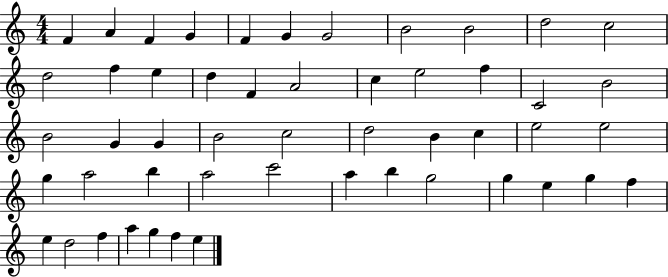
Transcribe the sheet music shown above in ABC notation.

X:1
T:
M:4/4
L:1/8
K:C
F2 A2 F2 G2 | F2 G2 G4 | B4 B4 | d4 c4 |
d4 f2 e2 | d2 F2 A4 | c2 e4 f2 | C4 B4 |
B4 G2 G2 | B4 c4 | d4 B2 c2 | e4 e4 |
g2 a4 b2 | a4 c'4 | a2 b2 g4 | g2 e2 g2 f2 |
e2 d4 f2 | a2 g2 f2 e2 |]